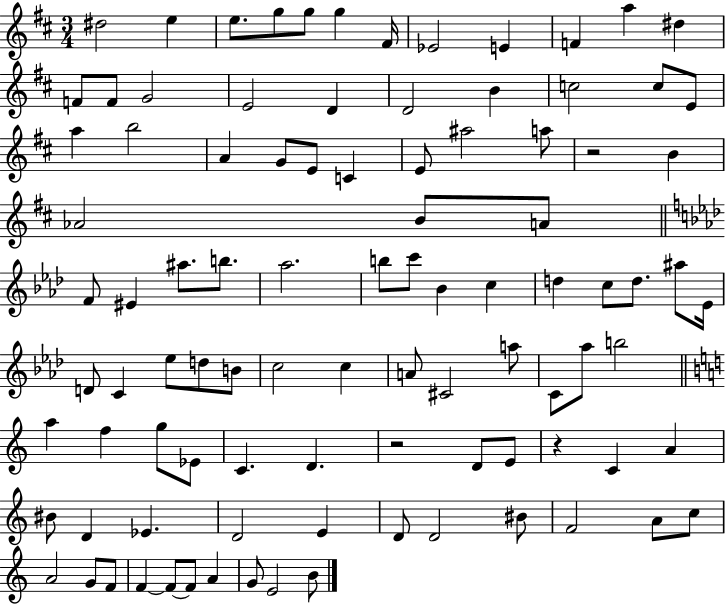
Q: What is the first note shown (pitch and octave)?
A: D#5